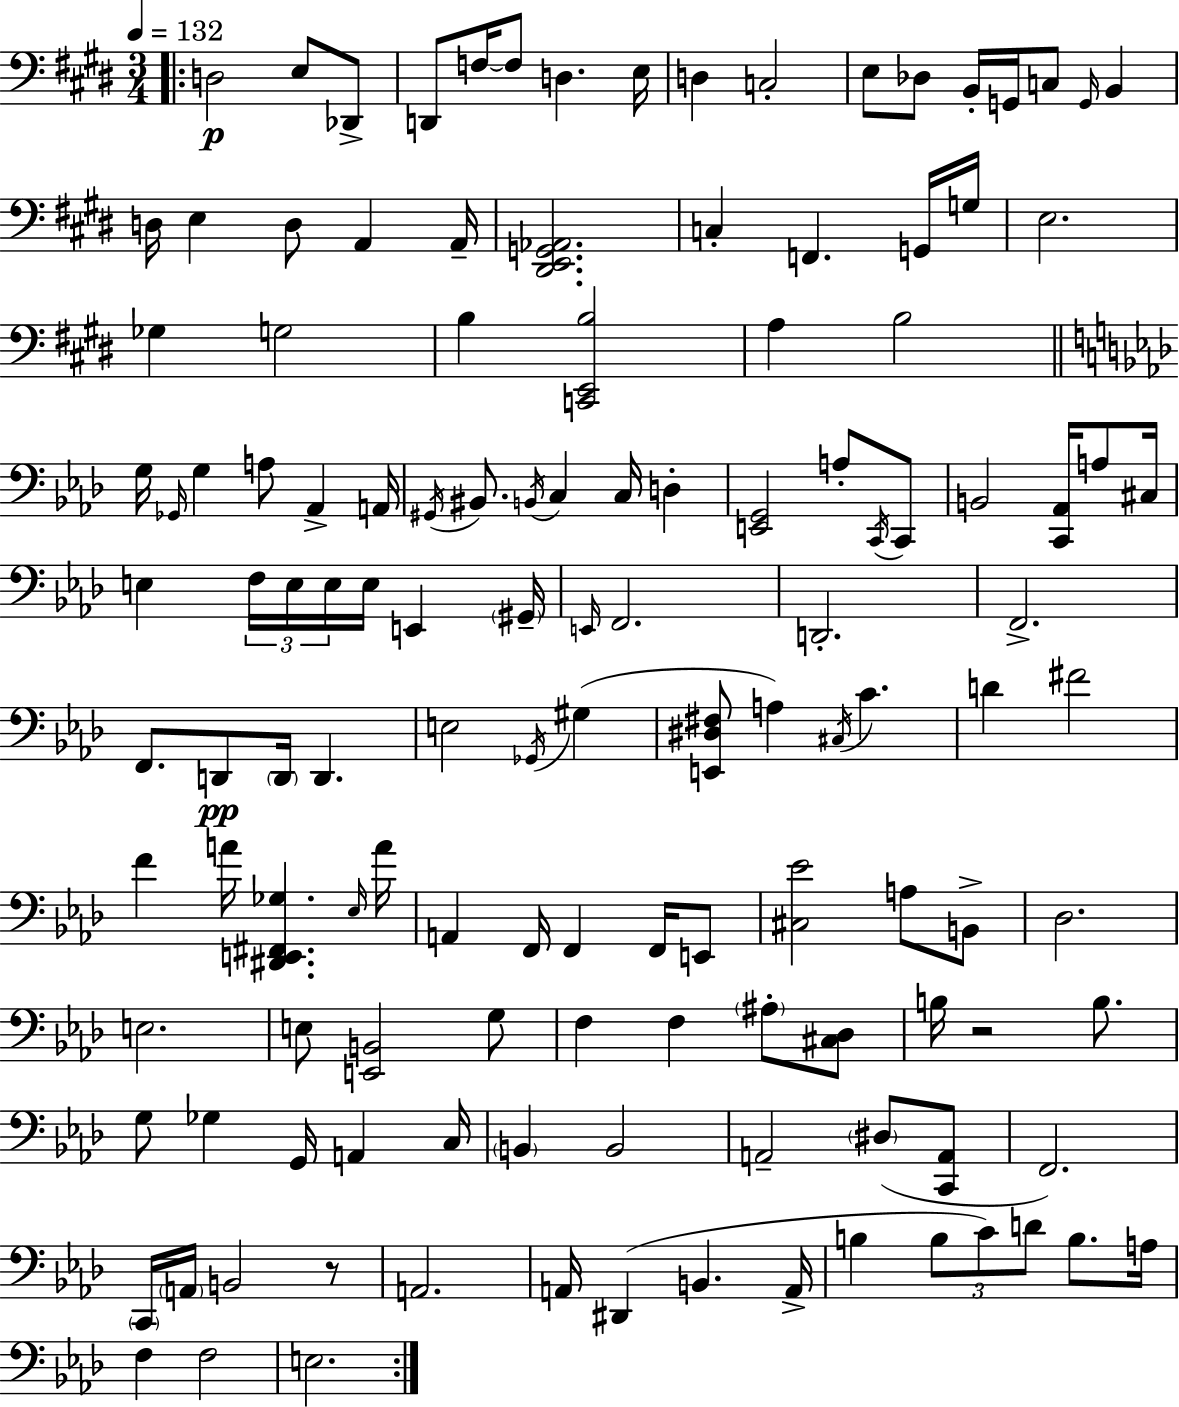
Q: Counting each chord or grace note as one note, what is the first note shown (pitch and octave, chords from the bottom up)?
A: D3